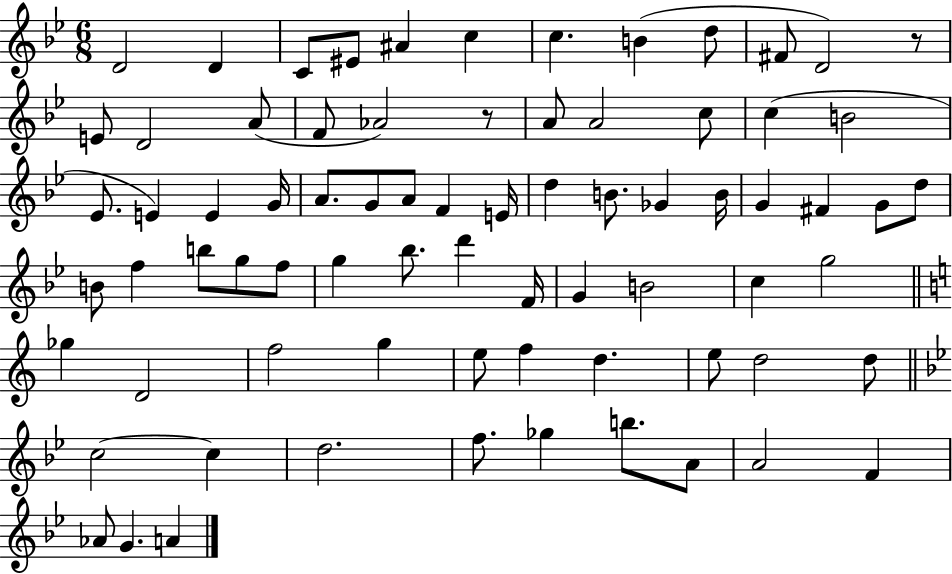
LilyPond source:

{
  \clef treble
  \numericTimeSignature
  \time 6/8
  \key bes \major
  d'2 d'4 | c'8 eis'8 ais'4 c''4 | c''4. b'4( d''8 | fis'8 d'2) r8 | \break e'8 d'2 a'8( | f'8 aes'2) r8 | a'8 a'2 c''8 | c''4( b'2 | \break ees'8. e'4) e'4 g'16 | a'8. g'8 a'8 f'4 e'16 | d''4 b'8. ges'4 b'16 | g'4 fis'4 g'8 d''8 | \break b'8 f''4 b''8 g''8 f''8 | g''4 bes''8. d'''4 f'16 | g'4 b'2 | c''4 g''2 | \break \bar "||" \break \key a \minor ges''4 d'2 | f''2 g''4 | e''8 f''4 d''4. | e''8 d''2 d''8 | \break \bar "||" \break \key bes \major c''2~ c''4 | d''2. | f''8. ges''4 b''8. a'8 | a'2 f'4 | \break aes'8 g'4. a'4 | \bar "|."
}